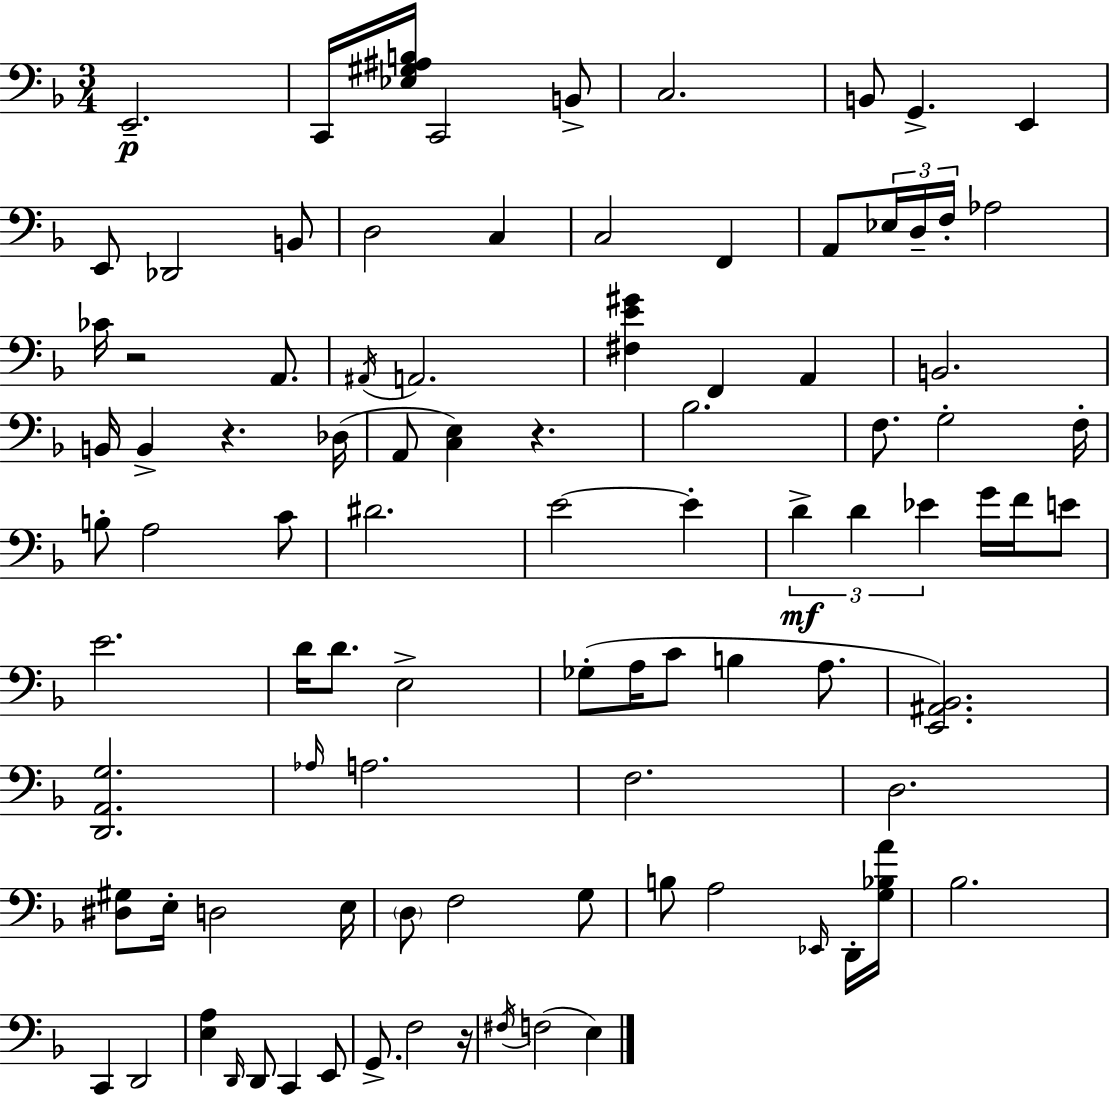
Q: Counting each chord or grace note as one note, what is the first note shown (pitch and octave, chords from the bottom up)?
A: E2